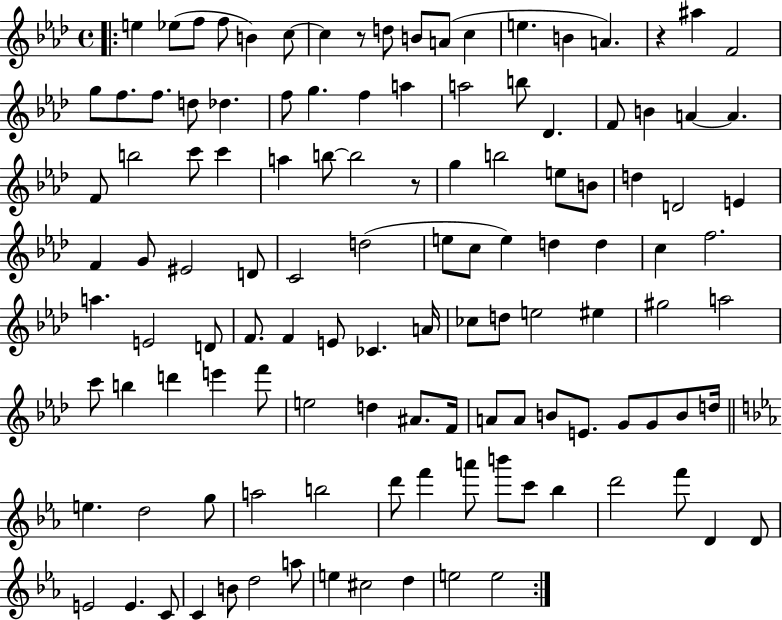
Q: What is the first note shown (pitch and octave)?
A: E5